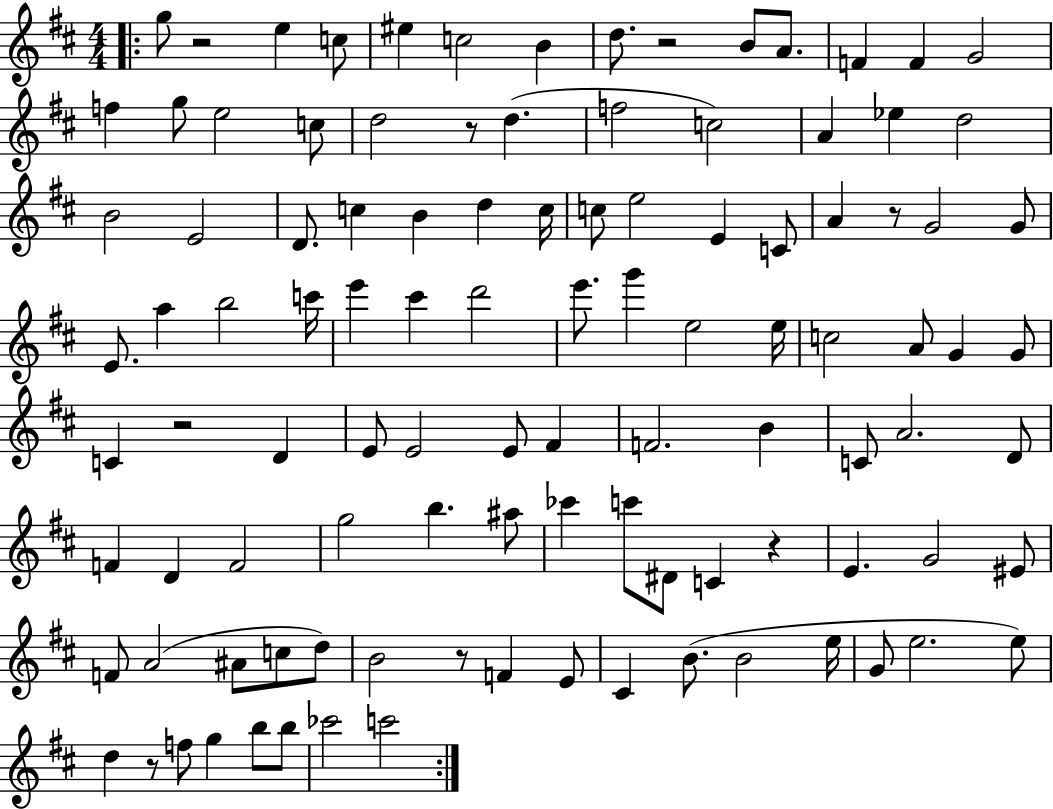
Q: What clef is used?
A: treble